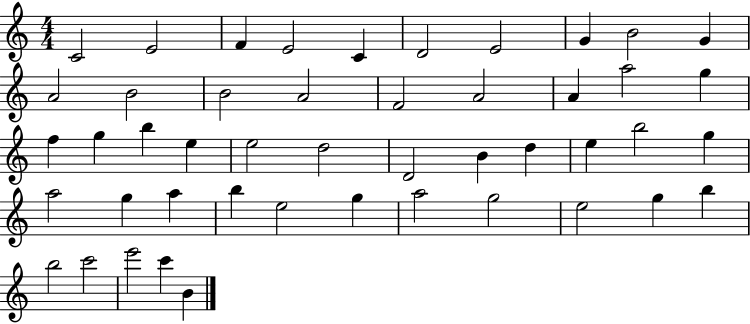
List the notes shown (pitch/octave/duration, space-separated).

C4/h E4/h F4/q E4/h C4/q D4/h E4/h G4/q B4/h G4/q A4/h B4/h B4/h A4/h F4/h A4/h A4/q A5/h G5/q F5/q G5/q B5/q E5/q E5/h D5/h D4/h B4/q D5/q E5/q B5/h G5/q A5/h G5/q A5/q B5/q E5/h G5/q A5/h G5/h E5/h G5/q B5/q B5/h C6/h E6/h C6/q B4/q